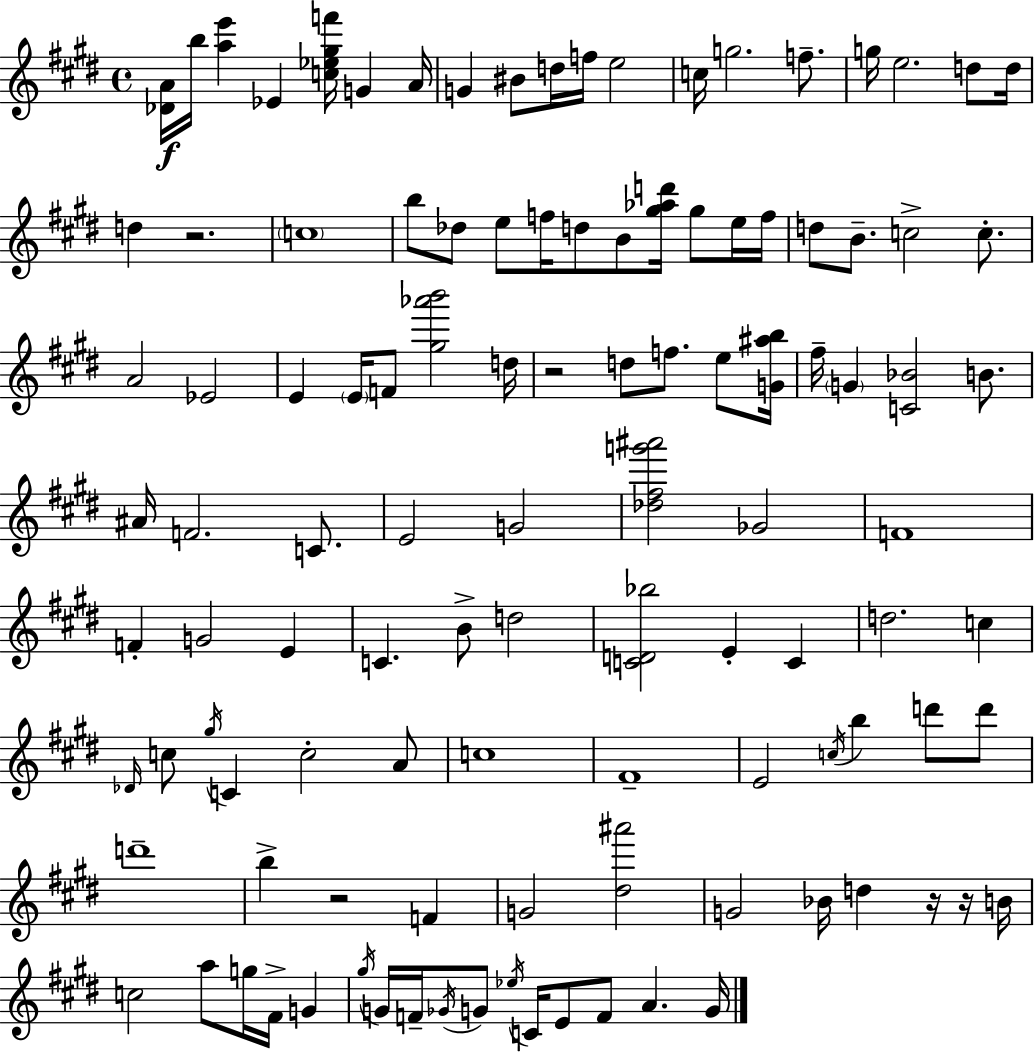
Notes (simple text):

[Db4,A4]/s B5/s [A5,E6]/q Eb4/q [C5,Eb5,G#5,F6]/s G4/q A4/s G4/q B#4/e D5/s F5/s E5/h C5/s G5/h. F5/e. G5/s E5/h. D5/e D5/s D5/q R/h. C5/w B5/e Db5/e E5/e F5/s D5/e B4/e [G#5,Ab5,D6]/s G#5/e E5/s F5/s D5/e B4/e. C5/h C5/e. A4/h Eb4/h E4/q E4/s F4/e [G#5,Ab6,B6]/h D5/s R/h D5/e F5/e. E5/e [G4,A#5,B5]/s F#5/s G4/q [C4,Bb4]/h B4/e. A#4/s F4/h. C4/e. E4/h G4/h [Db5,F#5,G6,A#6]/h Gb4/h F4/w F4/q G4/h E4/q C4/q. B4/e D5/h [C4,D4,Bb5]/h E4/q C4/q D5/h. C5/q {Db4/s} C5/e {G#5/s} C4/q C5/h A4/e C5/w F#4/w E4/h {C5/s} B5/q D6/e D6/e D6/w B5/q R/h F4/q G4/h [D#5,A#6]/h G4/h Bb4/s D5/q R/s R/s B4/s C5/h A5/e G5/s F#4/s G4/q {G#5/s} G4/s F4/s {Gb4/s} G4/e {Eb5/s} C4/s E4/e F4/e A4/q. G4/s